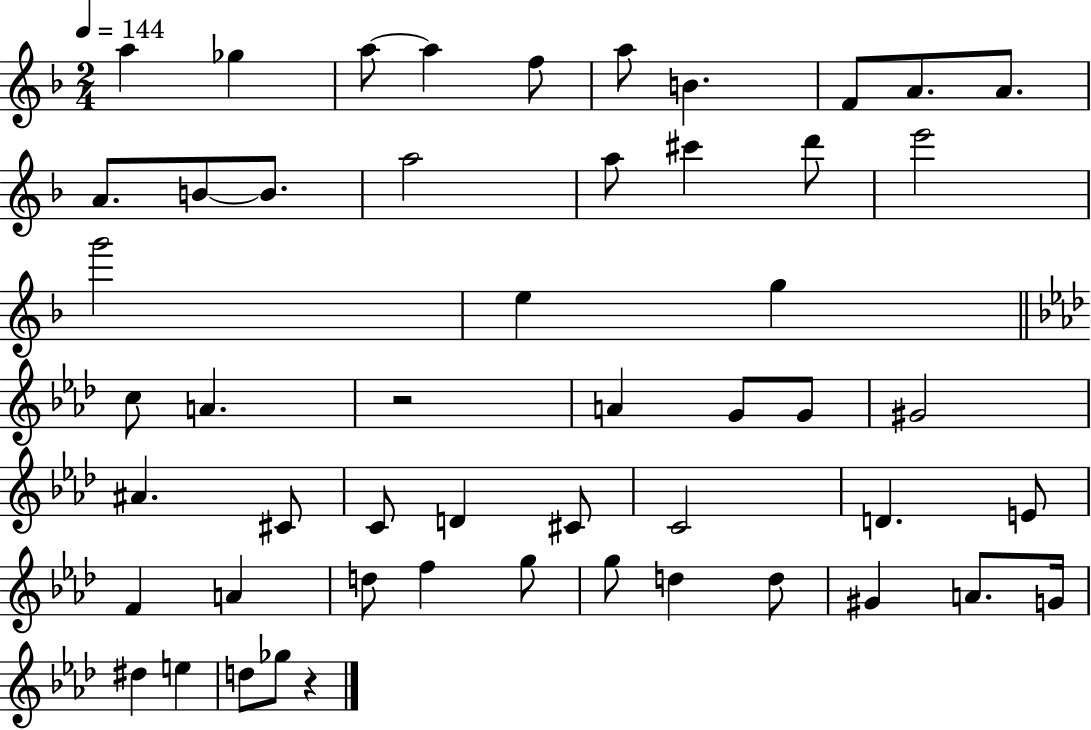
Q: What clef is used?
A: treble